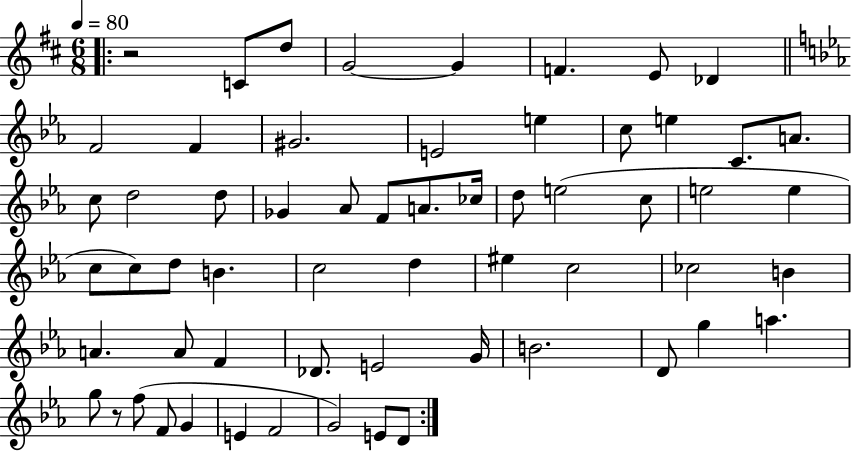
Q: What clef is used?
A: treble